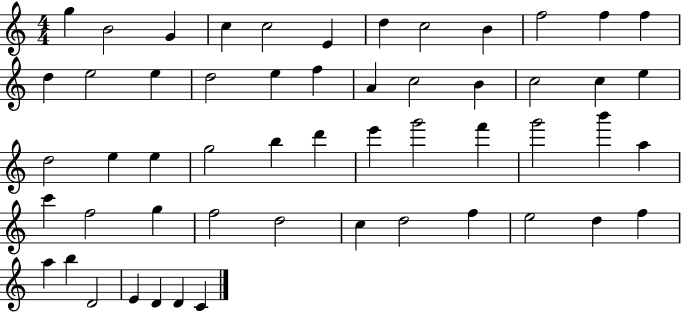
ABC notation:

X:1
T:
M:4/4
L:1/8
K:C
g2 B4 G2 | c2 c4 E2 | d2 c4 B2 | f4 f2 f2 |
d2 e4 e2 | d4 e2 f2 | A2 c4 B2 | c4 c2 e2 |
d4 e2 e2 | g4 b2 d'2 | e'2 g'4 f'2 | g'4 b'2 a2 |
c'2 f4 g2 | f4 d4 | c2 d4 f2 | e4 d2 f2 |
a2 b2 D4 | E2 D2 D2 C2 |]